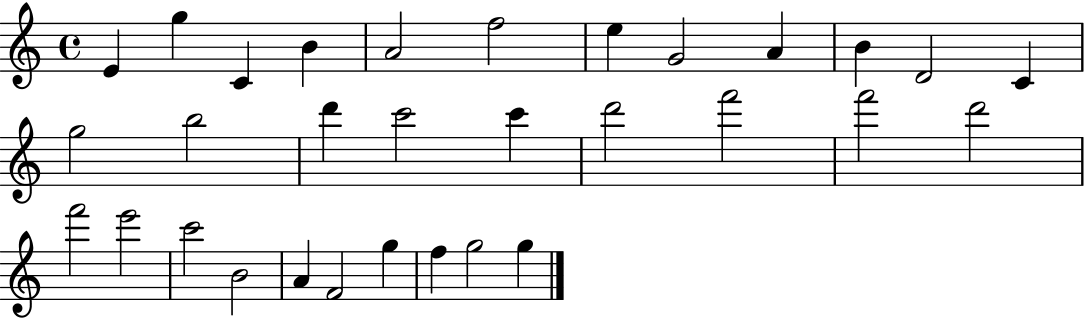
{
  \clef treble
  \time 4/4
  \defaultTimeSignature
  \key c \major
  e'4 g''4 c'4 b'4 | a'2 f''2 | e''4 g'2 a'4 | b'4 d'2 c'4 | \break g''2 b''2 | d'''4 c'''2 c'''4 | d'''2 f'''2 | f'''2 d'''2 | \break f'''2 e'''2 | c'''2 b'2 | a'4 f'2 g''4 | f''4 g''2 g''4 | \break \bar "|."
}